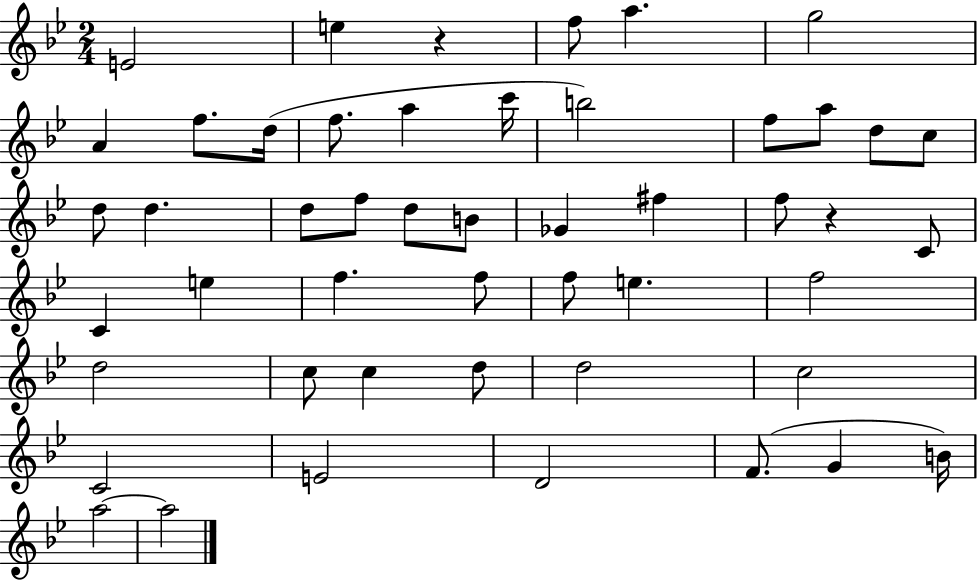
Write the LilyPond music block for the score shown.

{
  \clef treble
  \numericTimeSignature
  \time 2/4
  \key bes \major
  e'2 | e''4 r4 | f''8 a''4. | g''2 | \break a'4 f''8. d''16( | f''8. a''4 c'''16 | b''2) | f''8 a''8 d''8 c''8 | \break d''8 d''4. | d''8 f''8 d''8 b'8 | ges'4 fis''4 | f''8 r4 c'8 | \break c'4 e''4 | f''4. f''8 | f''8 e''4. | f''2 | \break d''2 | c''8 c''4 d''8 | d''2 | c''2 | \break c'2 | e'2 | d'2 | f'8.( g'4 b'16) | \break a''2~ | a''2 | \bar "|."
}